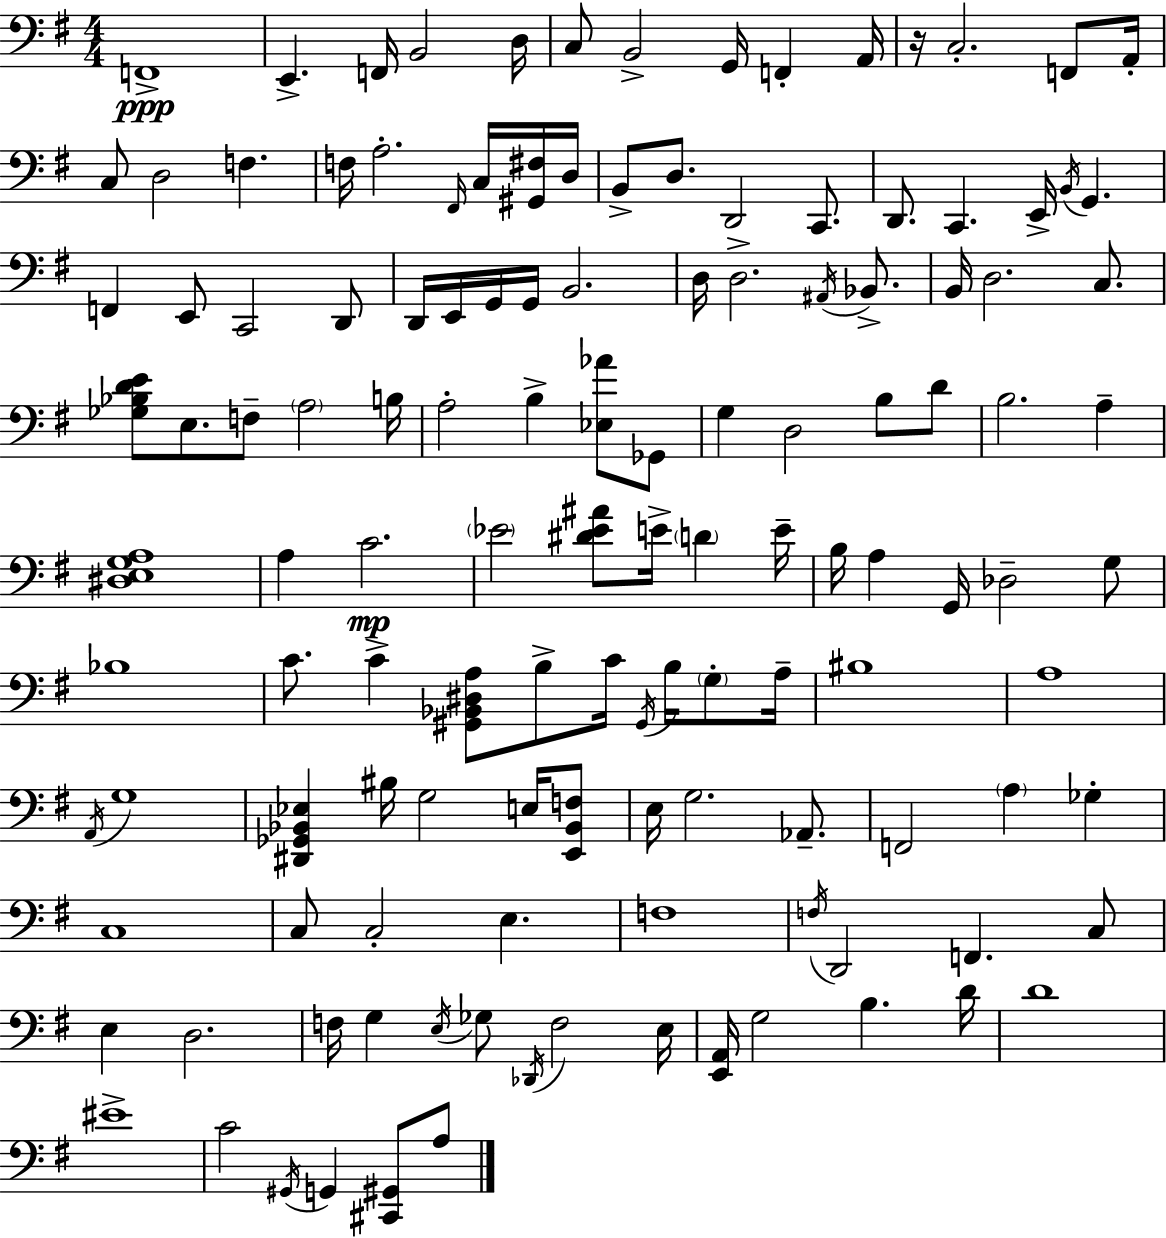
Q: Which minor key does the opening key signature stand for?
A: E minor